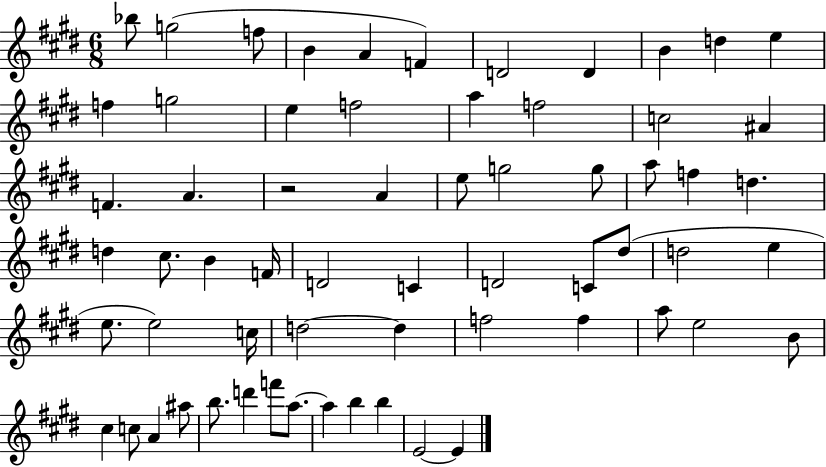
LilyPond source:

{
  \clef treble
  \numericTimeSignature
  \time 6/8
  \key e \major
  bes''8 g''2( f''8 | b'4 a'4 f'4) | d'2 d'4 | b'4 d''4 e''4 | \break f''4 g''2 | e''4 f''2 | a''4 f''2 | c''2 ais'4 | \break f'4. a'4. | r2 a'4 | e''8 g''2 g''8 | a''8 f''4 d''4. | \break d''4 cis''8. b'4 f'16 | d'2 c'4 | d'2 c'8 dis''8( | d''2 e''4 | \break e''8. e''2) c''16 | d''2~ d''4 | f''2 f''4 | a''8 e''2 b'8 | \break cis''4 c''8 a'4 ais''8 | b''8. d'''4 f'''8 a''8.~ | a''4 b''4 b''4 | e'2~ e'4 | \break \bar "|."
}